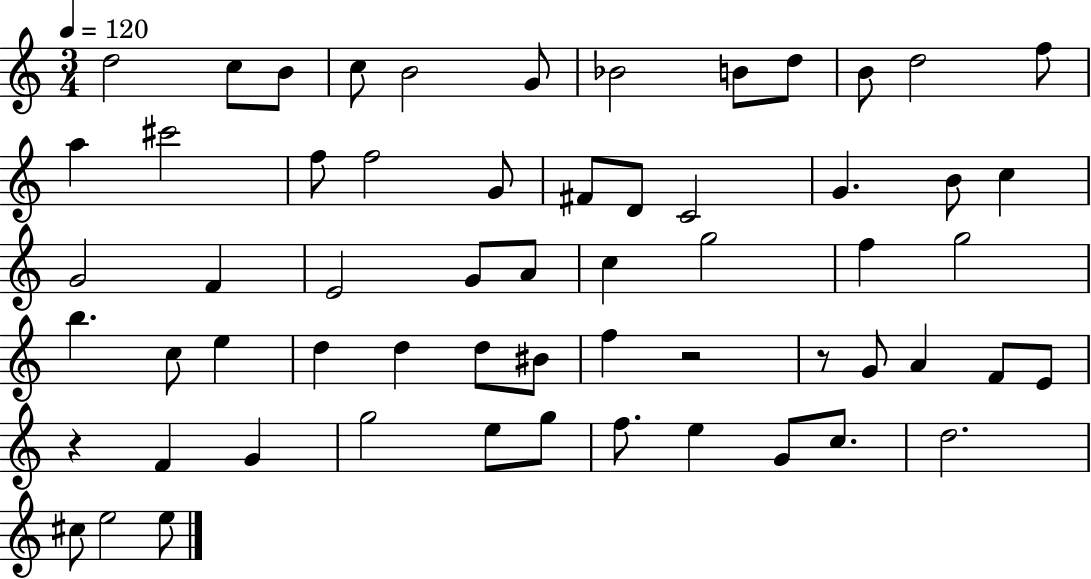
{
  \clef treble
  \numericTimeSignature
  \time 3/4
  \key c \major
  \tempo 4 = 120
  d''2 c''8 b'8 | c''8 b'2 g'8 | bes'2 b'8 d''8 | b'8 d''2 f''8 | \break a''4 cis'''2 | f''8 f''2 g'8 | fis'8 d'8 c'2 | g'4. b'8 c''4 | \break g'2 f'4 | e'2 g'8 a'8 | c''4 g''2 | f''4 g''2 | \break b''4. c''8 e''4 | d''4 d''4 d''8 bis'8 | f''4 r2 | r8 g'8 a'4 f'8 e'8 | \break r4 f'4 g'4 | g''2 e''8 g''8 | f''8. e''4 g'8 c''8. | d''2. | \break cis''8 e''2 e''8 | \bar "|."
}